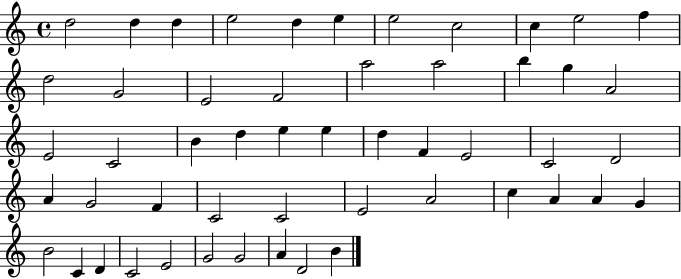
D5/h D5/q D5/q E5/h D5/q E5/q E5/h C5/h C5/q E5/h F5/q D5/h G4/h E4/h F4/h A5/h A5/h B5/q G5/q A4/h E4/h C4/h B4/q D5/q E5/q E5/q D5/q F4/q E4/h C4/h D4/h A4/q G4/h F4/q C4/h C4/h E4/h A4/h C5/q A4/q A4/q G4/q B4/h C4/q D4/q C4/h E4/h G4/h G4/h A4/q D4/h B4/q